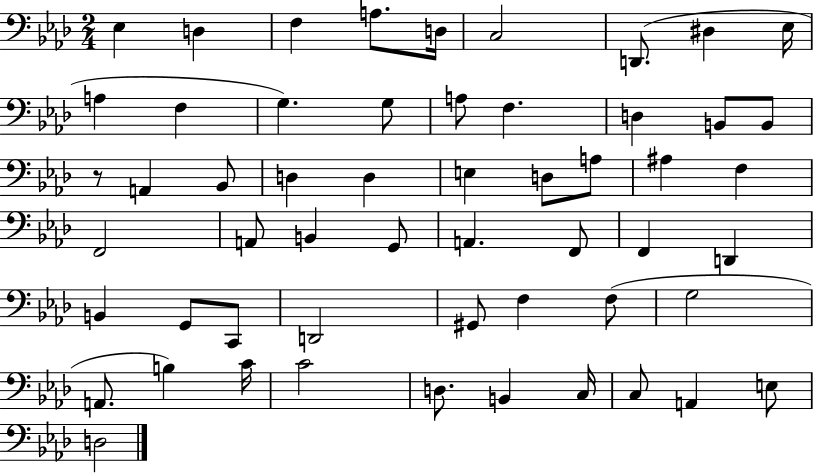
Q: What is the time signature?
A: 2/4